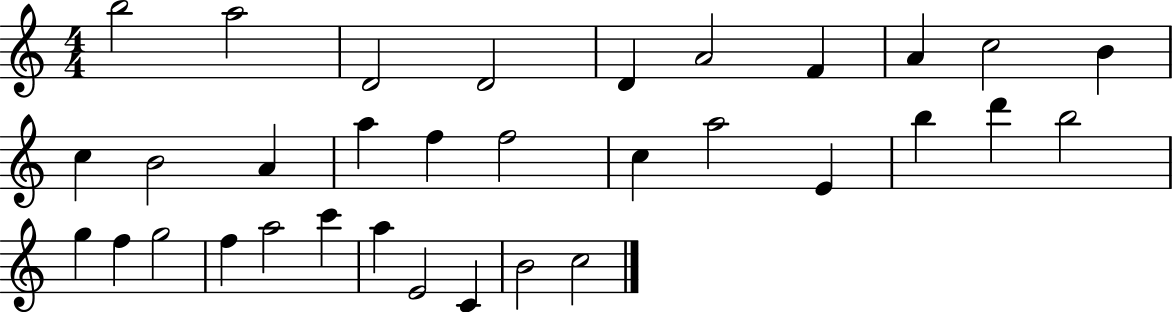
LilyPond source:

{
  \clef treble
  \numericTimeSignature
  \time 4/4
  \key c \major
  b''2 a''2 | d'2 d'2 | d'4 a'2 f'4 | a'4 c''2 b'4 | \break c''4 b'2 a'4 | a''4 f''4 f''2 | c''4 a''2 e'4 | b''4 d'''4 b''2 | \break g''4 f''4 g''2 | f''4 a''2 c'''4 | a''4 e'2 c'4 | b'2 c''2 | \break \bar "|."
}